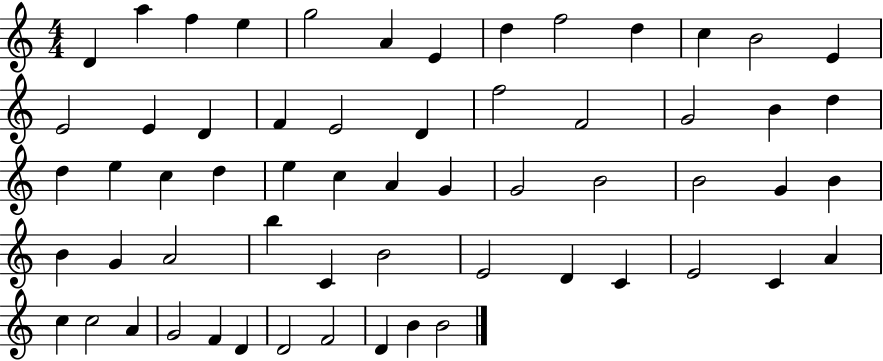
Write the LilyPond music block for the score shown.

{
  \clef treble
  \numericTimeSignature
  \time 4/4
  \key c \major
  d'4 a''4 f''4 e''4 | g''2 a'4 e'4 | d''4 f''2 d''4 | c''4 b'2 e'4 | \break e'2 e'4 d'4 | f'4 e'2 d'4 | f''2 f'2 | g'2 b'4 d''4 | \break d''4 e''4 c''4 d''4 | e''4 c''4 a'4 g'4 | g'2 b'2 | b'2 g'4 b'4 | \break b'4 g'4 a'2 | b''4 c'4 b'2 | e'2 d'4 c'4 | e'2 c'4 a'4 | \break c''4 c''2 a'4 | g'2 f'4 d'4 | d'2 f'2 | d'4 b'4 b'2 | \break \bar "|."
}